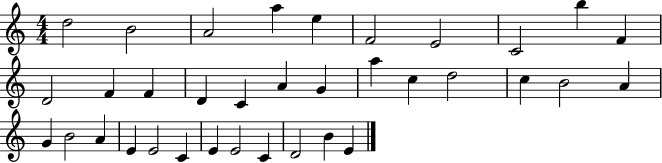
D5/h B4/h A4/h A5/q E5/q F4/h E4/h C4/h B5/q F4/q D4/h F4/q F4/q D4/q C4/q A4/q G4/q A5/q C5/q D5/h C5/q B4/h A4/q G4/q B4/h A4/q E4/q E4/h C4/q E4/q E4/h C4/q D4/h B4/q E4/q